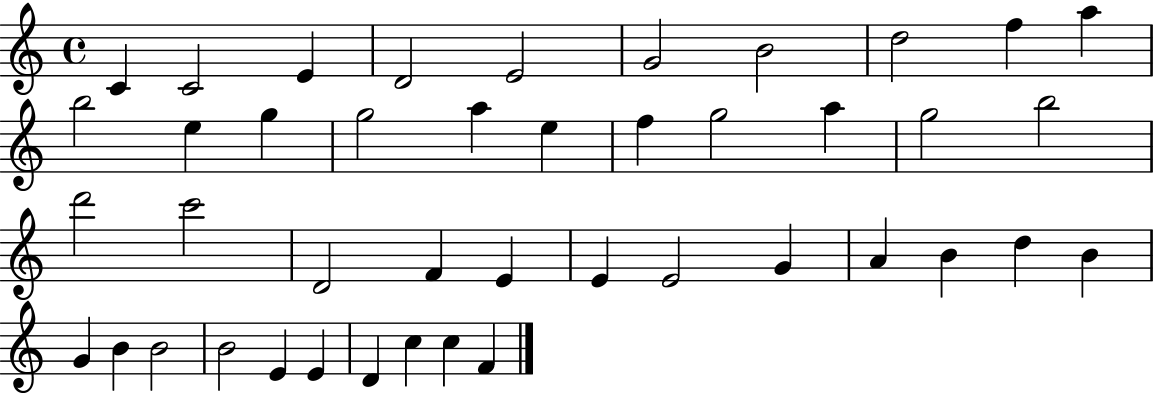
{
  \clef treble
  \time 4/4
  \defaultTimeSignature
  \key c \major
  c'4 c'2 e'4 | d'2 e'2 | g'2 b'2 | d''2 f''4 a''4 | \break b''2 e''4 g''4 | g''2 a''4 e''4 | f''4 g''2 a''4 | g''2 b''2 | \break d'''2 c'''2 | d'2 f'4 e'4 | e'4 e'2 g'4 | a'4 b'4 d''4 b'4 | \break g'4 b'4 b'2 | b'2 e'4 e'4 | d'4 c''4 c''4 f'4 | \bar "|."
}